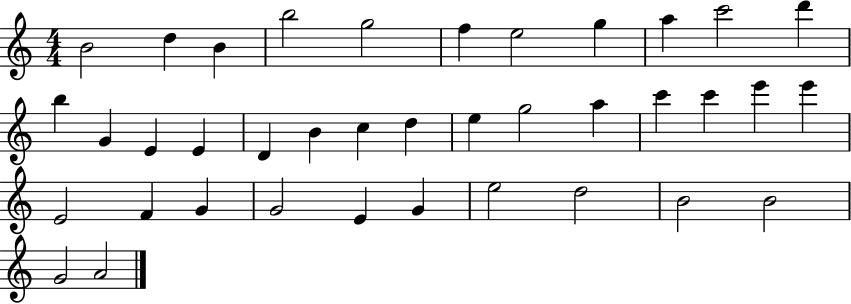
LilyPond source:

{
  \clef treble
  \numericTimeSignature
  \time 4/4
  \key c \major
  b'2 d''4 b'4 | b''2 g''2 | f''4 e''2 g''4 | a''4 c'''2 d'''4 | \break b''4 g'4 e'4 e'4 | d'4 b'4 c''4 d''4 | e''4 g''2 a''4 | c'''4 c'''4 e'''4 e'''4 | \break e'2 f'4 g'4 | g'2 e'4 g'4 | e''2 d''2 | b'2 b'2 | \break g'2 a'2 | \bar "|."
}